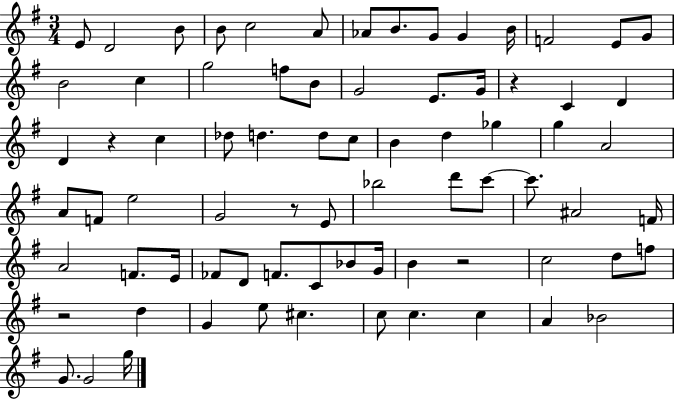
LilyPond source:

{
  \clef treble
  \numericTimeSignature
  \time 3/4
  \key g \major
  e'8 d'2 b'8 | b'8 c''2 a'8 | aes'8 b'8. g'8 g'4 b'16 | f'2 e'8 g'8 | \break b'2 c''4 | g''2 f''8 b'8 | g'2 e'8. g'16 | r4 c'4 d'4 | \break d'4 r4 c''4 | des''8 d''4. d''8 c''8 | b'4 d''4 ges''4 | g''4 a'2 | \break a'8 f'8 e''2 | g'2 r8 e'8 | bes''2 d'''8 c'''8~ | c'''8. ais'2 f'16 | \break a'2 f'8. e'16 | fes'8 d'8 f'8. c'8 bes'8 g'16 | b'4 r2 | c''2 d''8 f''8 | \break r2 d''4 | g'4 e''8 cis''4. | c''8 c''4. c''4 | a'4 bes'2 | \break g'8. g'2 g''16 | \bar "|."
}